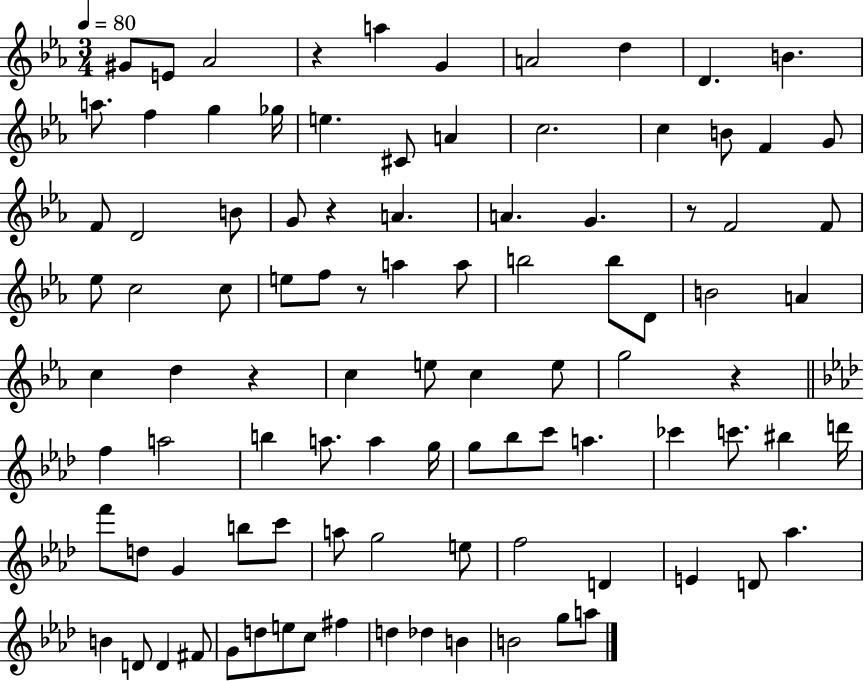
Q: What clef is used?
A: treble